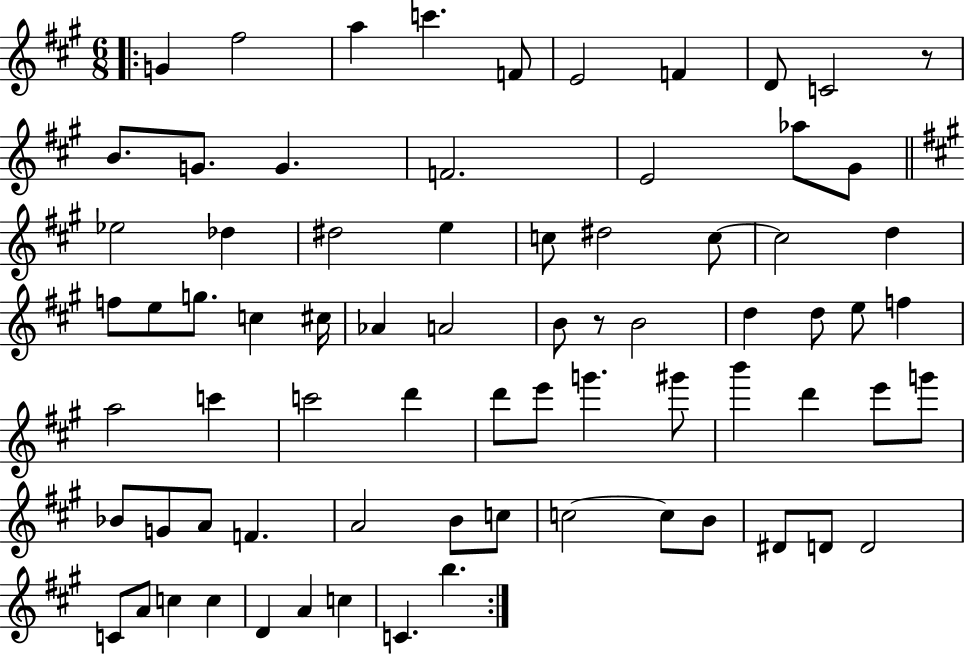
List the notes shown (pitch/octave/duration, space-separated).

G4/q F#5/h A5/q C6/q. F4/e E4/h F4/q D4/e C4/h R/e B4/e. G4/e. G4/q. F4/h. E4/h Ab5/e G#4/e Eb5/h Db5/q D#5/h E5/q C5/e D#5/h C5/e C5/h D5/q F5/e E5/e G5/e. C5/q C#5/s Ab4/q A4/h B4/e R/e B4/h D5/q D5/e E5/e F5/q A5/h C6/q C6/h D6/q D6/e E6/e G6/q. G#6/e B6/q D6/q E6/e G6/e Bb4/e G4/e A4/e F4/q. A4/h B4/e C5/e C5/h C5/e B4/e D#4/e D4/e D4/h C4/e A4/e C5/q C5/q D4/q A4/q C5/q C4/q. B5/q.